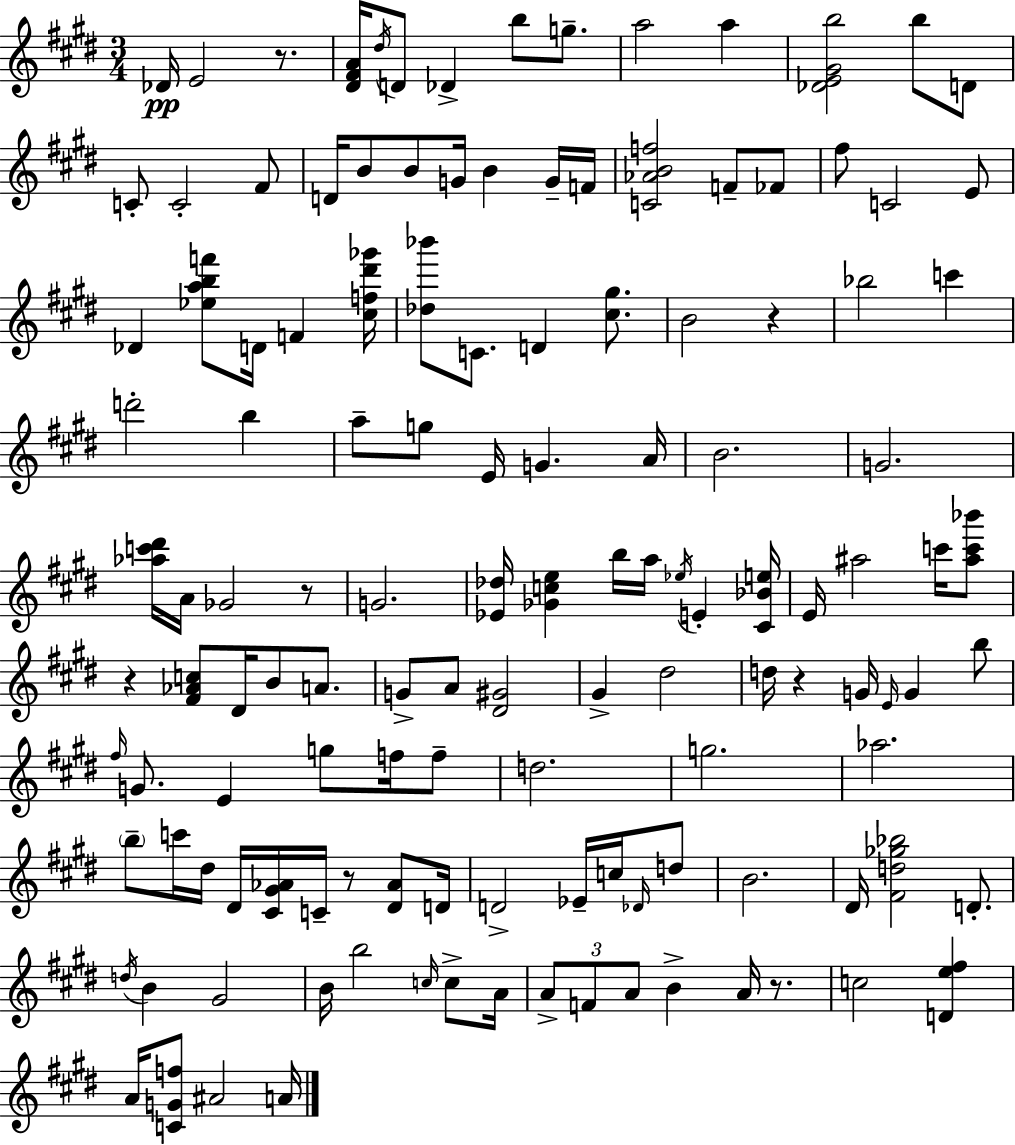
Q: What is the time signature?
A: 3/4